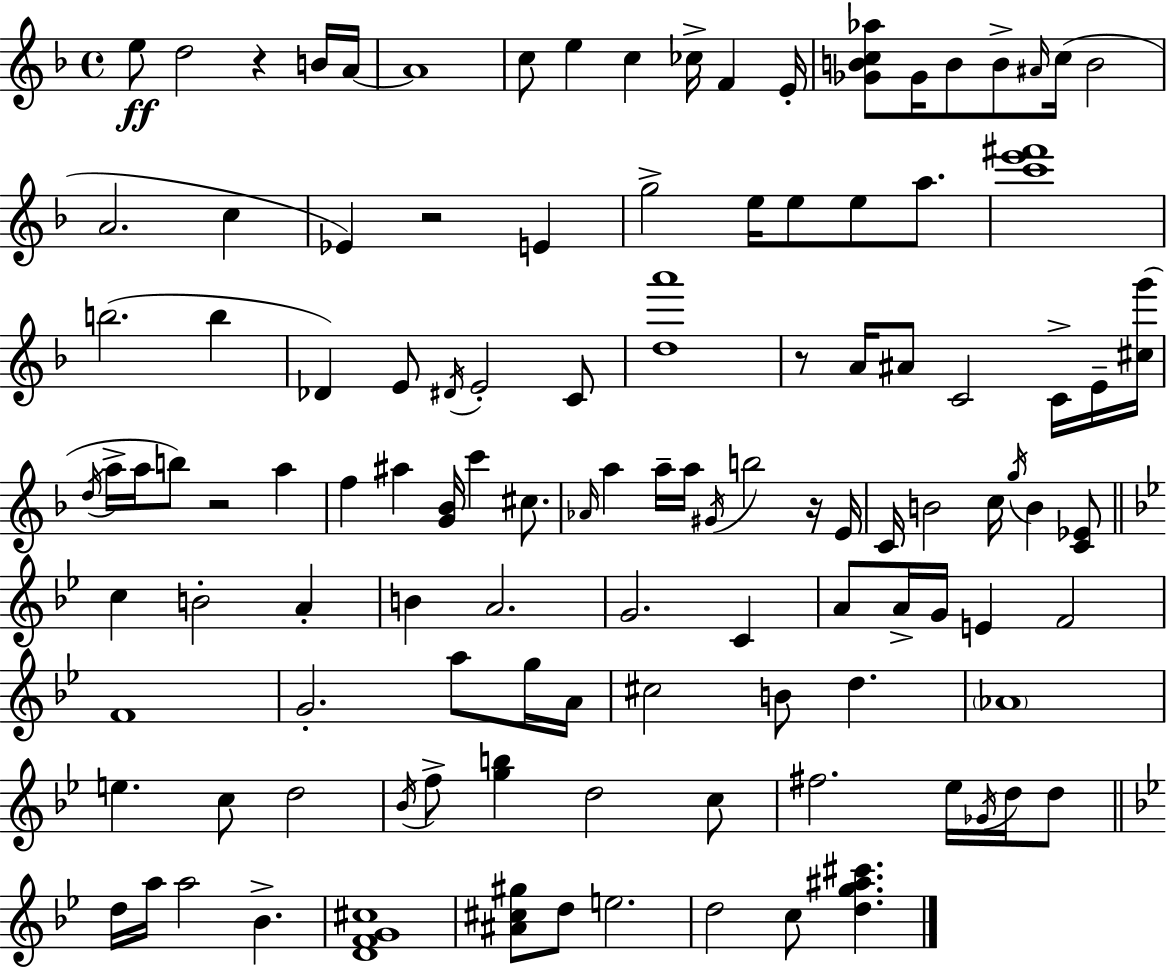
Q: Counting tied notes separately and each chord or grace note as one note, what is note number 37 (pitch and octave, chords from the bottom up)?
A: A4